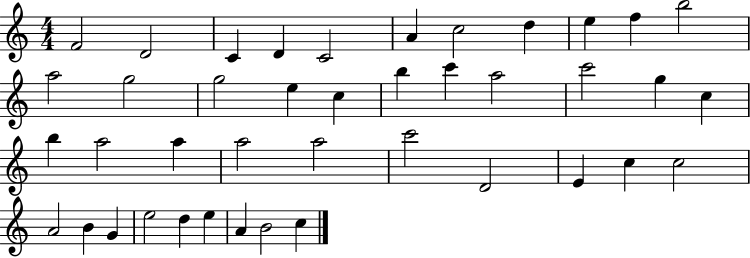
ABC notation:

X:1
T:
M:4/4
L:1/8
K:C
F4 D4 | C2 D2 C4 | A2 c4 d2 | e2 f2 b4 |
a4 g4 | g4 e2 c2 | b2 c'2 a4 | c'4 g2 c2 |
b2 a4 a2 | a4 a4 | c'4 D4 | E2 c2 c4 |
A4 B2 G2 | e4 d2 e2 | A2 B4 c2 |]